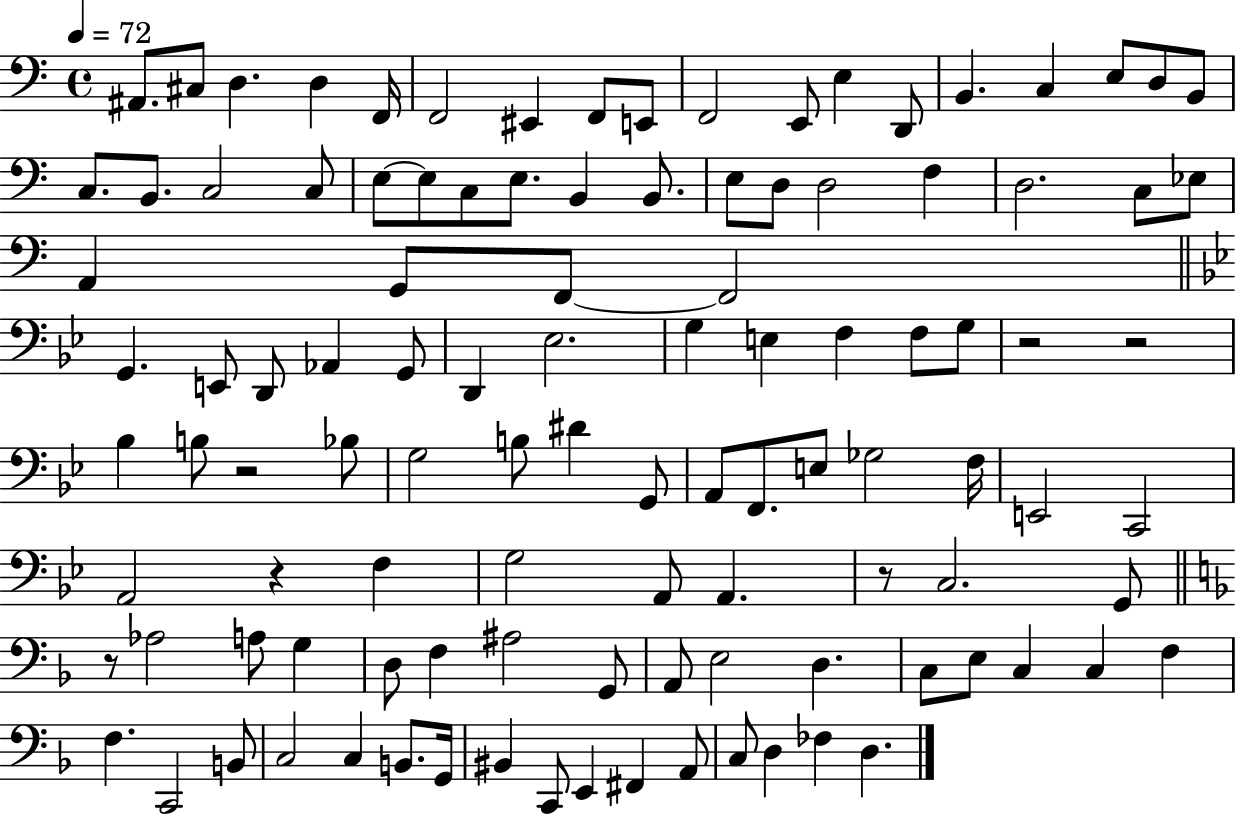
A#2/e. C#3/e D3/q. D3/q F2/s F2/h E#2/q F2/e E2/e F2/h E2/e E3/q D2/e B2/q. C3/q E3/e D3/e B2/e C3/e. B2/e. C3/h C3/e E3/e E3/e C3/e E3/e. B2/q B2/e. E3/e D3/e D3/h F3/q D3/h. C3/e Eb3/e A2/q G2/e F2/e F2/h G2/q. E2/e D2/e Ab2/q G2/e D2/q Eb3/h. G3/q E3/q F3/q F3/e G3/e R/h R/h Bb3/q B3/e R/h Bb3/e G3/h B3/e D#4/q G2/e A2/e F2/e. E3/e Gb3/h F3/s E2/h C2/h A2/h R/q F3/q G3/h A2/e A2/q. R/e C3/h. G2/e R/e Ab3/h A3/e G3/q D3/e F3/q A#3/h G2/e A2/e E3/h D3/q. C3/e E3/e C3/q C3/q F3/q F3/q. C2/h B2/e C3/h C3/q B2/e. G2/s B#2/q C2/e E2/q F#2/q A2/e C3/e D3/q Fb3/q D3/q.